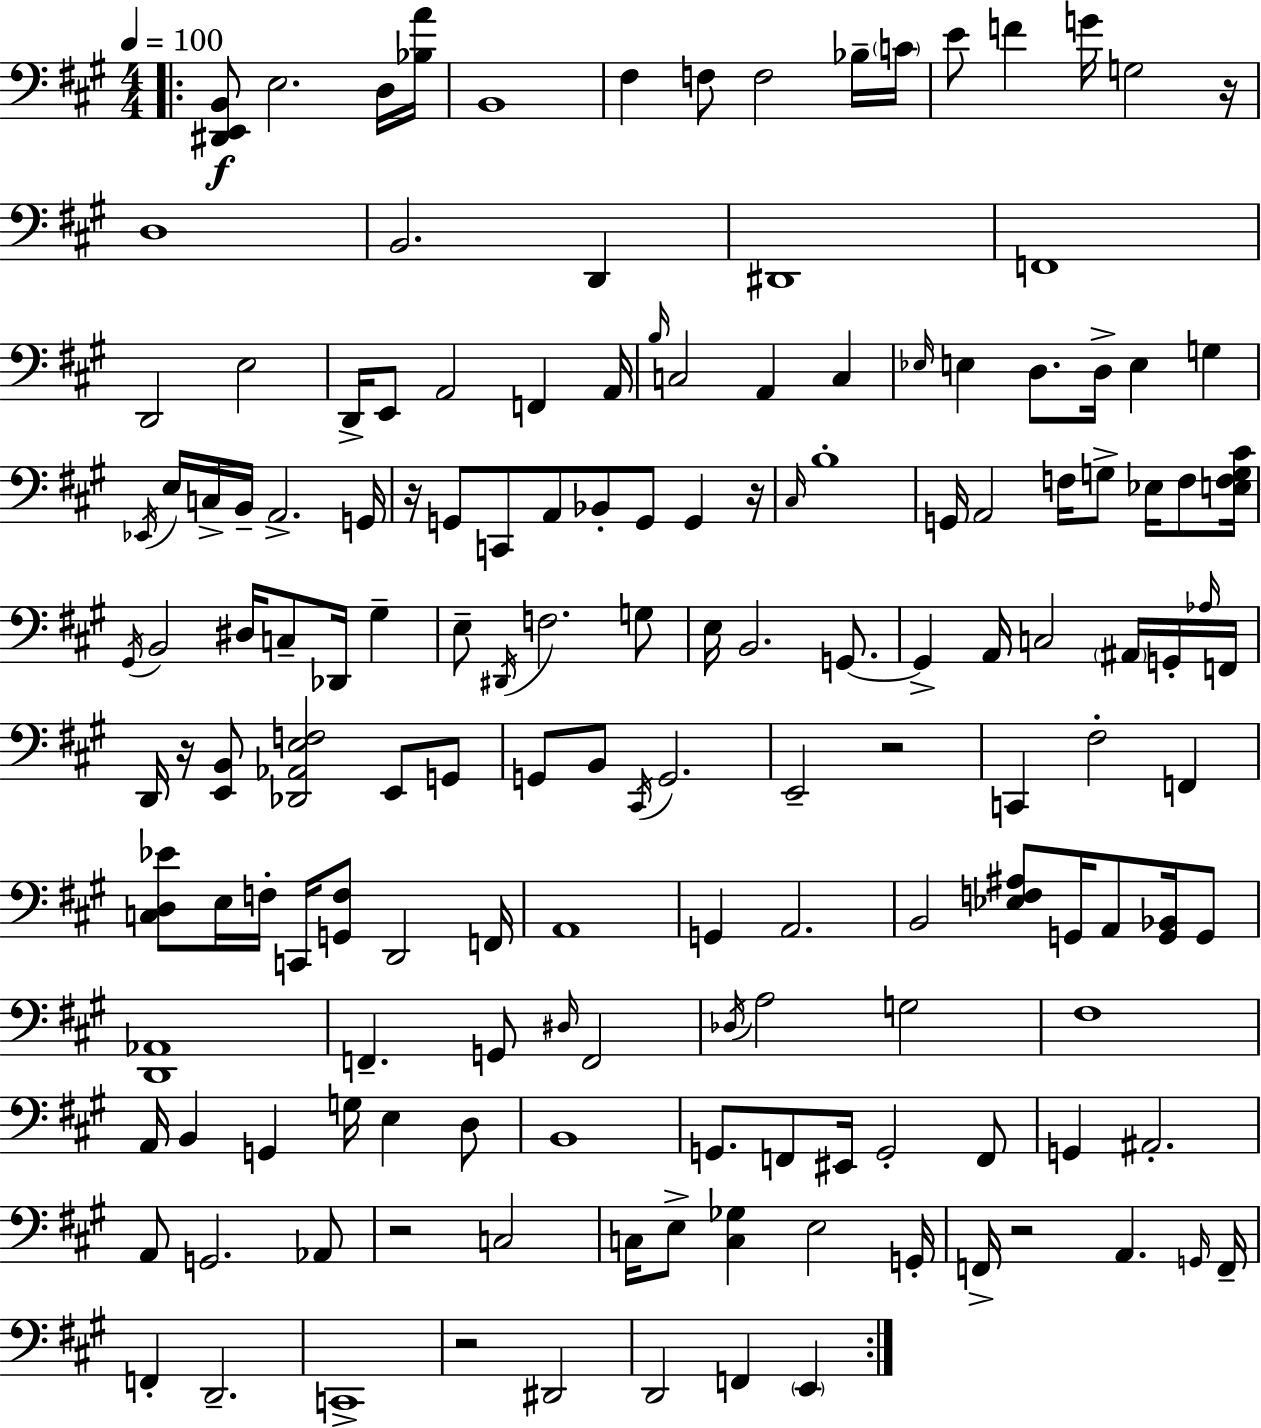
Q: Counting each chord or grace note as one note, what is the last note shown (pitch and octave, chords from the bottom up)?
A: E2